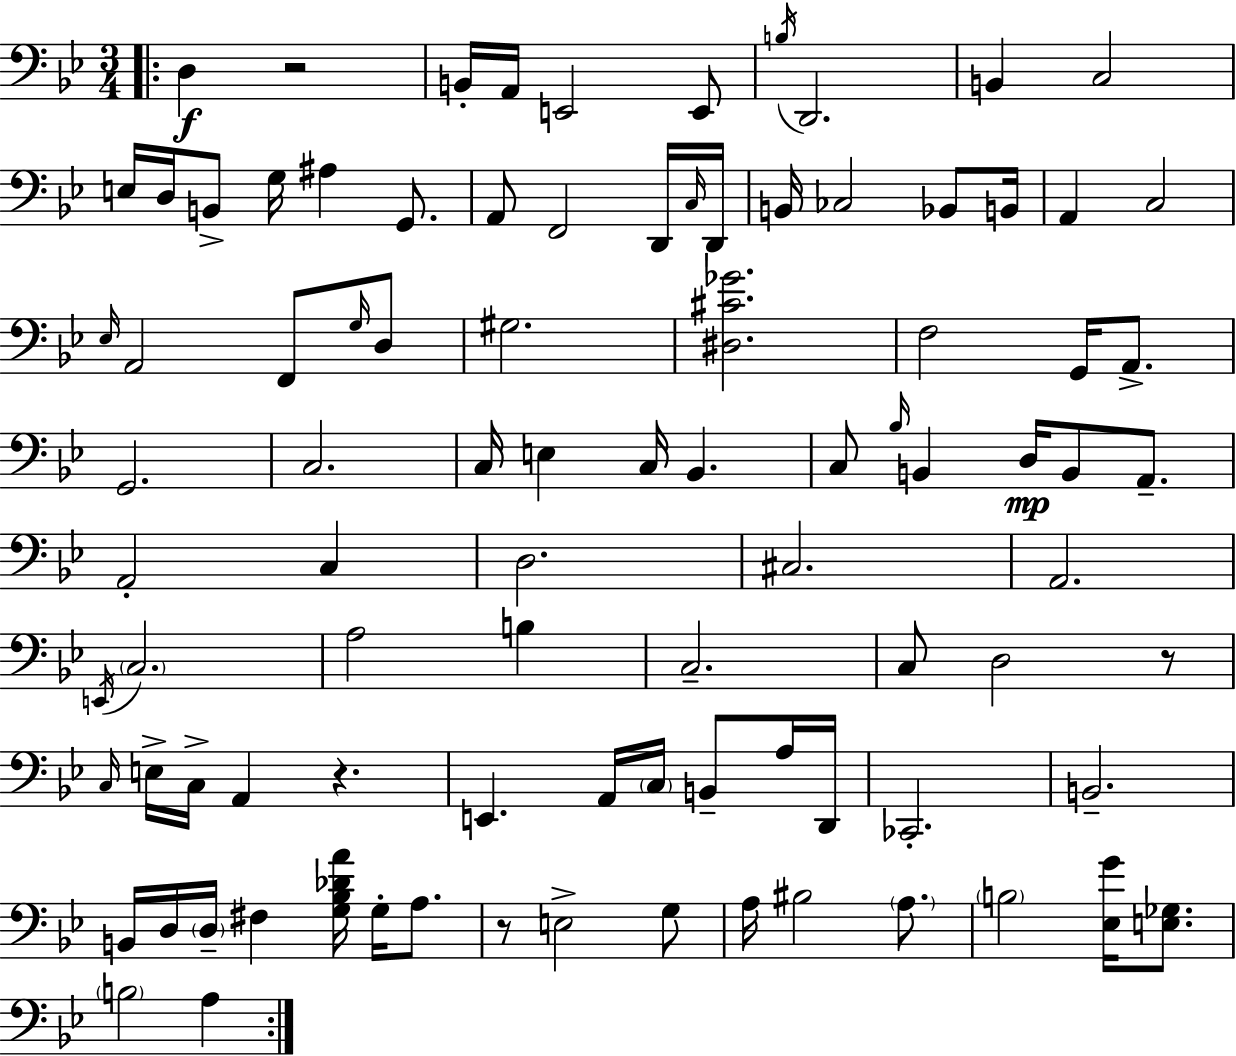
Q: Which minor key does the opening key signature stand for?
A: G minor